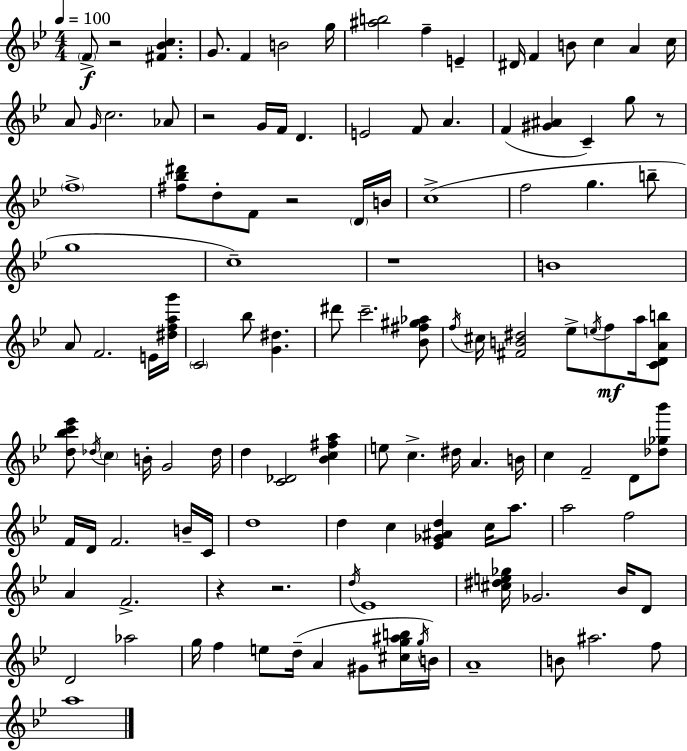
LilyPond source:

{
  \clef treble
  \numericTimeSignature
  \time 4/4
  \key bes \major
  \tempo 4 = 100
  \parenthesize f'8->\f r2 <fis' bes' c''>4. | g'8. f'4 b'2 g''16 | <ais'' b''>2 f''4-- e'4-- | dis'16 f'4 b'8 c''4 a'4 c''16 | \break a'8 \grace { g'16 } c''2. aes'8 | r2 g'16 f'16 d'4. | e'2 f'8 a'4. | f'4( <gis' ais'>4 c'4--) g''8 r8 | \break \parenthesize f''1-> | <fis'' bes'' dis'''>8 d''8-. f'8 r2 \parenthesize d'16 b'16 | c''1->( | f''2 g''4. b''8-- | \break g''1 | c''1--) | r1 | b'1 | \break a'8 f'2. e'16 <dis'' f'' a'' g'''>16 | \parenthesize c'2 bes''8 <g' dis''>4. | dis'''8 c'''2.-- <bes' fis'' gis'' aes''>8 | \acciaccatura { f''16 } cis''16 <fis' b' dis''>2 ees''8-> \acciaccatura { e''16 }\mf f''8 a''16 <c' d' a' b''>8 | \break <d'' bes'' c''' ees'''>8 \acciaccatura { des''16 } \parenthesize c''4 b'16-. g'2 des''16 | d''4 <c' des'>2 <bes' c'' fis'' a''>4 | e''8 c''4.-> dis''16 a'4. b'16 | c''4 f'2-- d'8 <des'' ges'' bes'''>8 | \break f'16 d'16 f'2. b'16-- c'16 | d''1 | d''4 c''4 <ees' ges' ais' d''>4 c''16 a''8. | a''2 f''2 | \break a'4 f'2.-> | r4 r2. | \acciaccatura { d''16 } ees'1 | <cis'' dis'' e'' ges''>16 ges'2. bes'16 d'8 | \break d'2 aes''2 | g''16 f''4 e''8 d''16--( a'4 gis'8 <cis'' g'' ais'' b''>16 \acciaccatura { g''16 } b'16) | a'1-- | b'8 ais''2. f''8 | \break a''1 | \bar "|."
}